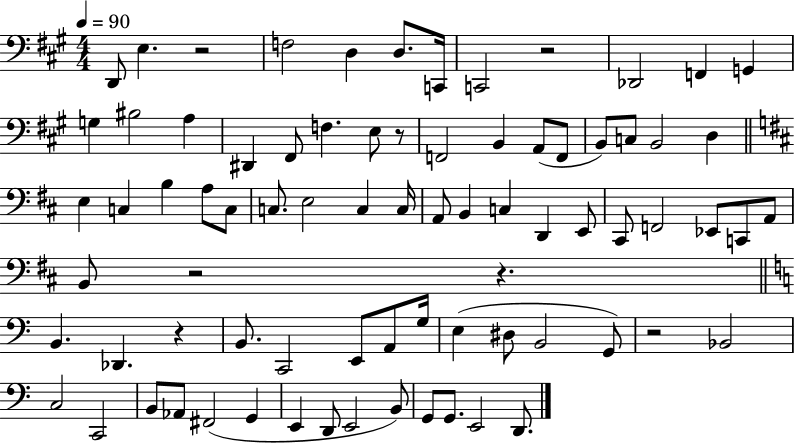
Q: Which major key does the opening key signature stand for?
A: A major